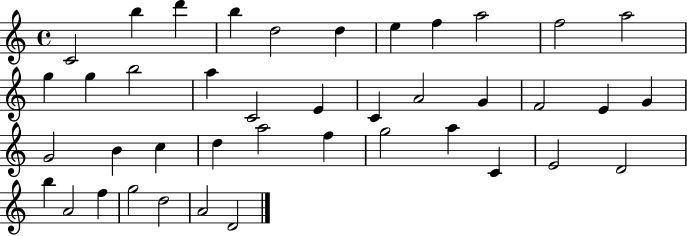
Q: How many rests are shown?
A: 0